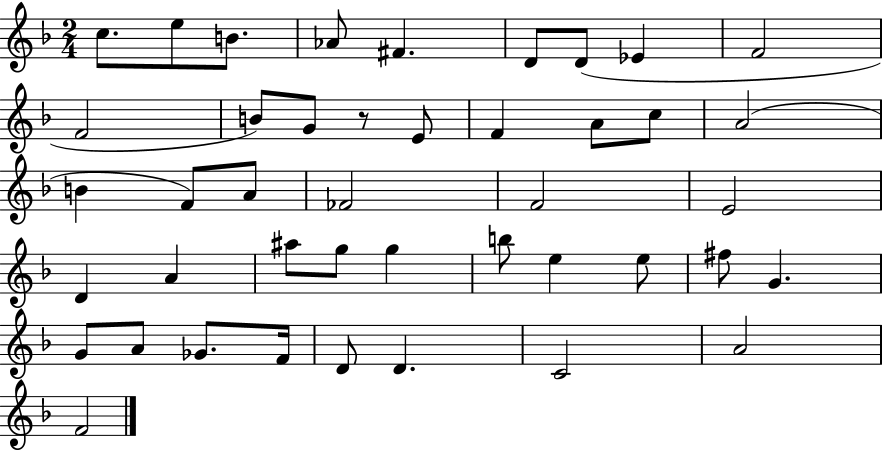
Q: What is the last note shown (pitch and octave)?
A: F4